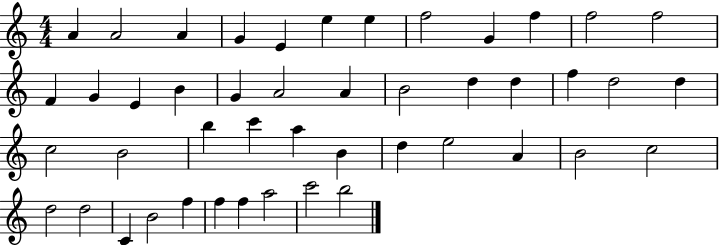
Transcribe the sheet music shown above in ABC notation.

X:1
T:
M:4/4
L:1/8
K:C
A2 A4 A2 | G2 E2 e2 e2 | f4 G2 f2 | f4 f4 |
F2 G2 E2 B2 | G2 A4 A2 | B4 d2 d2 | f2 d4 d2 |
c4 B4 | b2 c'2 a2 B2 | d2 e4 A2 | B4 c4 |
d4 d4 | C2 B4 f2 | f2 f2 a4 | c'4 b4 |]